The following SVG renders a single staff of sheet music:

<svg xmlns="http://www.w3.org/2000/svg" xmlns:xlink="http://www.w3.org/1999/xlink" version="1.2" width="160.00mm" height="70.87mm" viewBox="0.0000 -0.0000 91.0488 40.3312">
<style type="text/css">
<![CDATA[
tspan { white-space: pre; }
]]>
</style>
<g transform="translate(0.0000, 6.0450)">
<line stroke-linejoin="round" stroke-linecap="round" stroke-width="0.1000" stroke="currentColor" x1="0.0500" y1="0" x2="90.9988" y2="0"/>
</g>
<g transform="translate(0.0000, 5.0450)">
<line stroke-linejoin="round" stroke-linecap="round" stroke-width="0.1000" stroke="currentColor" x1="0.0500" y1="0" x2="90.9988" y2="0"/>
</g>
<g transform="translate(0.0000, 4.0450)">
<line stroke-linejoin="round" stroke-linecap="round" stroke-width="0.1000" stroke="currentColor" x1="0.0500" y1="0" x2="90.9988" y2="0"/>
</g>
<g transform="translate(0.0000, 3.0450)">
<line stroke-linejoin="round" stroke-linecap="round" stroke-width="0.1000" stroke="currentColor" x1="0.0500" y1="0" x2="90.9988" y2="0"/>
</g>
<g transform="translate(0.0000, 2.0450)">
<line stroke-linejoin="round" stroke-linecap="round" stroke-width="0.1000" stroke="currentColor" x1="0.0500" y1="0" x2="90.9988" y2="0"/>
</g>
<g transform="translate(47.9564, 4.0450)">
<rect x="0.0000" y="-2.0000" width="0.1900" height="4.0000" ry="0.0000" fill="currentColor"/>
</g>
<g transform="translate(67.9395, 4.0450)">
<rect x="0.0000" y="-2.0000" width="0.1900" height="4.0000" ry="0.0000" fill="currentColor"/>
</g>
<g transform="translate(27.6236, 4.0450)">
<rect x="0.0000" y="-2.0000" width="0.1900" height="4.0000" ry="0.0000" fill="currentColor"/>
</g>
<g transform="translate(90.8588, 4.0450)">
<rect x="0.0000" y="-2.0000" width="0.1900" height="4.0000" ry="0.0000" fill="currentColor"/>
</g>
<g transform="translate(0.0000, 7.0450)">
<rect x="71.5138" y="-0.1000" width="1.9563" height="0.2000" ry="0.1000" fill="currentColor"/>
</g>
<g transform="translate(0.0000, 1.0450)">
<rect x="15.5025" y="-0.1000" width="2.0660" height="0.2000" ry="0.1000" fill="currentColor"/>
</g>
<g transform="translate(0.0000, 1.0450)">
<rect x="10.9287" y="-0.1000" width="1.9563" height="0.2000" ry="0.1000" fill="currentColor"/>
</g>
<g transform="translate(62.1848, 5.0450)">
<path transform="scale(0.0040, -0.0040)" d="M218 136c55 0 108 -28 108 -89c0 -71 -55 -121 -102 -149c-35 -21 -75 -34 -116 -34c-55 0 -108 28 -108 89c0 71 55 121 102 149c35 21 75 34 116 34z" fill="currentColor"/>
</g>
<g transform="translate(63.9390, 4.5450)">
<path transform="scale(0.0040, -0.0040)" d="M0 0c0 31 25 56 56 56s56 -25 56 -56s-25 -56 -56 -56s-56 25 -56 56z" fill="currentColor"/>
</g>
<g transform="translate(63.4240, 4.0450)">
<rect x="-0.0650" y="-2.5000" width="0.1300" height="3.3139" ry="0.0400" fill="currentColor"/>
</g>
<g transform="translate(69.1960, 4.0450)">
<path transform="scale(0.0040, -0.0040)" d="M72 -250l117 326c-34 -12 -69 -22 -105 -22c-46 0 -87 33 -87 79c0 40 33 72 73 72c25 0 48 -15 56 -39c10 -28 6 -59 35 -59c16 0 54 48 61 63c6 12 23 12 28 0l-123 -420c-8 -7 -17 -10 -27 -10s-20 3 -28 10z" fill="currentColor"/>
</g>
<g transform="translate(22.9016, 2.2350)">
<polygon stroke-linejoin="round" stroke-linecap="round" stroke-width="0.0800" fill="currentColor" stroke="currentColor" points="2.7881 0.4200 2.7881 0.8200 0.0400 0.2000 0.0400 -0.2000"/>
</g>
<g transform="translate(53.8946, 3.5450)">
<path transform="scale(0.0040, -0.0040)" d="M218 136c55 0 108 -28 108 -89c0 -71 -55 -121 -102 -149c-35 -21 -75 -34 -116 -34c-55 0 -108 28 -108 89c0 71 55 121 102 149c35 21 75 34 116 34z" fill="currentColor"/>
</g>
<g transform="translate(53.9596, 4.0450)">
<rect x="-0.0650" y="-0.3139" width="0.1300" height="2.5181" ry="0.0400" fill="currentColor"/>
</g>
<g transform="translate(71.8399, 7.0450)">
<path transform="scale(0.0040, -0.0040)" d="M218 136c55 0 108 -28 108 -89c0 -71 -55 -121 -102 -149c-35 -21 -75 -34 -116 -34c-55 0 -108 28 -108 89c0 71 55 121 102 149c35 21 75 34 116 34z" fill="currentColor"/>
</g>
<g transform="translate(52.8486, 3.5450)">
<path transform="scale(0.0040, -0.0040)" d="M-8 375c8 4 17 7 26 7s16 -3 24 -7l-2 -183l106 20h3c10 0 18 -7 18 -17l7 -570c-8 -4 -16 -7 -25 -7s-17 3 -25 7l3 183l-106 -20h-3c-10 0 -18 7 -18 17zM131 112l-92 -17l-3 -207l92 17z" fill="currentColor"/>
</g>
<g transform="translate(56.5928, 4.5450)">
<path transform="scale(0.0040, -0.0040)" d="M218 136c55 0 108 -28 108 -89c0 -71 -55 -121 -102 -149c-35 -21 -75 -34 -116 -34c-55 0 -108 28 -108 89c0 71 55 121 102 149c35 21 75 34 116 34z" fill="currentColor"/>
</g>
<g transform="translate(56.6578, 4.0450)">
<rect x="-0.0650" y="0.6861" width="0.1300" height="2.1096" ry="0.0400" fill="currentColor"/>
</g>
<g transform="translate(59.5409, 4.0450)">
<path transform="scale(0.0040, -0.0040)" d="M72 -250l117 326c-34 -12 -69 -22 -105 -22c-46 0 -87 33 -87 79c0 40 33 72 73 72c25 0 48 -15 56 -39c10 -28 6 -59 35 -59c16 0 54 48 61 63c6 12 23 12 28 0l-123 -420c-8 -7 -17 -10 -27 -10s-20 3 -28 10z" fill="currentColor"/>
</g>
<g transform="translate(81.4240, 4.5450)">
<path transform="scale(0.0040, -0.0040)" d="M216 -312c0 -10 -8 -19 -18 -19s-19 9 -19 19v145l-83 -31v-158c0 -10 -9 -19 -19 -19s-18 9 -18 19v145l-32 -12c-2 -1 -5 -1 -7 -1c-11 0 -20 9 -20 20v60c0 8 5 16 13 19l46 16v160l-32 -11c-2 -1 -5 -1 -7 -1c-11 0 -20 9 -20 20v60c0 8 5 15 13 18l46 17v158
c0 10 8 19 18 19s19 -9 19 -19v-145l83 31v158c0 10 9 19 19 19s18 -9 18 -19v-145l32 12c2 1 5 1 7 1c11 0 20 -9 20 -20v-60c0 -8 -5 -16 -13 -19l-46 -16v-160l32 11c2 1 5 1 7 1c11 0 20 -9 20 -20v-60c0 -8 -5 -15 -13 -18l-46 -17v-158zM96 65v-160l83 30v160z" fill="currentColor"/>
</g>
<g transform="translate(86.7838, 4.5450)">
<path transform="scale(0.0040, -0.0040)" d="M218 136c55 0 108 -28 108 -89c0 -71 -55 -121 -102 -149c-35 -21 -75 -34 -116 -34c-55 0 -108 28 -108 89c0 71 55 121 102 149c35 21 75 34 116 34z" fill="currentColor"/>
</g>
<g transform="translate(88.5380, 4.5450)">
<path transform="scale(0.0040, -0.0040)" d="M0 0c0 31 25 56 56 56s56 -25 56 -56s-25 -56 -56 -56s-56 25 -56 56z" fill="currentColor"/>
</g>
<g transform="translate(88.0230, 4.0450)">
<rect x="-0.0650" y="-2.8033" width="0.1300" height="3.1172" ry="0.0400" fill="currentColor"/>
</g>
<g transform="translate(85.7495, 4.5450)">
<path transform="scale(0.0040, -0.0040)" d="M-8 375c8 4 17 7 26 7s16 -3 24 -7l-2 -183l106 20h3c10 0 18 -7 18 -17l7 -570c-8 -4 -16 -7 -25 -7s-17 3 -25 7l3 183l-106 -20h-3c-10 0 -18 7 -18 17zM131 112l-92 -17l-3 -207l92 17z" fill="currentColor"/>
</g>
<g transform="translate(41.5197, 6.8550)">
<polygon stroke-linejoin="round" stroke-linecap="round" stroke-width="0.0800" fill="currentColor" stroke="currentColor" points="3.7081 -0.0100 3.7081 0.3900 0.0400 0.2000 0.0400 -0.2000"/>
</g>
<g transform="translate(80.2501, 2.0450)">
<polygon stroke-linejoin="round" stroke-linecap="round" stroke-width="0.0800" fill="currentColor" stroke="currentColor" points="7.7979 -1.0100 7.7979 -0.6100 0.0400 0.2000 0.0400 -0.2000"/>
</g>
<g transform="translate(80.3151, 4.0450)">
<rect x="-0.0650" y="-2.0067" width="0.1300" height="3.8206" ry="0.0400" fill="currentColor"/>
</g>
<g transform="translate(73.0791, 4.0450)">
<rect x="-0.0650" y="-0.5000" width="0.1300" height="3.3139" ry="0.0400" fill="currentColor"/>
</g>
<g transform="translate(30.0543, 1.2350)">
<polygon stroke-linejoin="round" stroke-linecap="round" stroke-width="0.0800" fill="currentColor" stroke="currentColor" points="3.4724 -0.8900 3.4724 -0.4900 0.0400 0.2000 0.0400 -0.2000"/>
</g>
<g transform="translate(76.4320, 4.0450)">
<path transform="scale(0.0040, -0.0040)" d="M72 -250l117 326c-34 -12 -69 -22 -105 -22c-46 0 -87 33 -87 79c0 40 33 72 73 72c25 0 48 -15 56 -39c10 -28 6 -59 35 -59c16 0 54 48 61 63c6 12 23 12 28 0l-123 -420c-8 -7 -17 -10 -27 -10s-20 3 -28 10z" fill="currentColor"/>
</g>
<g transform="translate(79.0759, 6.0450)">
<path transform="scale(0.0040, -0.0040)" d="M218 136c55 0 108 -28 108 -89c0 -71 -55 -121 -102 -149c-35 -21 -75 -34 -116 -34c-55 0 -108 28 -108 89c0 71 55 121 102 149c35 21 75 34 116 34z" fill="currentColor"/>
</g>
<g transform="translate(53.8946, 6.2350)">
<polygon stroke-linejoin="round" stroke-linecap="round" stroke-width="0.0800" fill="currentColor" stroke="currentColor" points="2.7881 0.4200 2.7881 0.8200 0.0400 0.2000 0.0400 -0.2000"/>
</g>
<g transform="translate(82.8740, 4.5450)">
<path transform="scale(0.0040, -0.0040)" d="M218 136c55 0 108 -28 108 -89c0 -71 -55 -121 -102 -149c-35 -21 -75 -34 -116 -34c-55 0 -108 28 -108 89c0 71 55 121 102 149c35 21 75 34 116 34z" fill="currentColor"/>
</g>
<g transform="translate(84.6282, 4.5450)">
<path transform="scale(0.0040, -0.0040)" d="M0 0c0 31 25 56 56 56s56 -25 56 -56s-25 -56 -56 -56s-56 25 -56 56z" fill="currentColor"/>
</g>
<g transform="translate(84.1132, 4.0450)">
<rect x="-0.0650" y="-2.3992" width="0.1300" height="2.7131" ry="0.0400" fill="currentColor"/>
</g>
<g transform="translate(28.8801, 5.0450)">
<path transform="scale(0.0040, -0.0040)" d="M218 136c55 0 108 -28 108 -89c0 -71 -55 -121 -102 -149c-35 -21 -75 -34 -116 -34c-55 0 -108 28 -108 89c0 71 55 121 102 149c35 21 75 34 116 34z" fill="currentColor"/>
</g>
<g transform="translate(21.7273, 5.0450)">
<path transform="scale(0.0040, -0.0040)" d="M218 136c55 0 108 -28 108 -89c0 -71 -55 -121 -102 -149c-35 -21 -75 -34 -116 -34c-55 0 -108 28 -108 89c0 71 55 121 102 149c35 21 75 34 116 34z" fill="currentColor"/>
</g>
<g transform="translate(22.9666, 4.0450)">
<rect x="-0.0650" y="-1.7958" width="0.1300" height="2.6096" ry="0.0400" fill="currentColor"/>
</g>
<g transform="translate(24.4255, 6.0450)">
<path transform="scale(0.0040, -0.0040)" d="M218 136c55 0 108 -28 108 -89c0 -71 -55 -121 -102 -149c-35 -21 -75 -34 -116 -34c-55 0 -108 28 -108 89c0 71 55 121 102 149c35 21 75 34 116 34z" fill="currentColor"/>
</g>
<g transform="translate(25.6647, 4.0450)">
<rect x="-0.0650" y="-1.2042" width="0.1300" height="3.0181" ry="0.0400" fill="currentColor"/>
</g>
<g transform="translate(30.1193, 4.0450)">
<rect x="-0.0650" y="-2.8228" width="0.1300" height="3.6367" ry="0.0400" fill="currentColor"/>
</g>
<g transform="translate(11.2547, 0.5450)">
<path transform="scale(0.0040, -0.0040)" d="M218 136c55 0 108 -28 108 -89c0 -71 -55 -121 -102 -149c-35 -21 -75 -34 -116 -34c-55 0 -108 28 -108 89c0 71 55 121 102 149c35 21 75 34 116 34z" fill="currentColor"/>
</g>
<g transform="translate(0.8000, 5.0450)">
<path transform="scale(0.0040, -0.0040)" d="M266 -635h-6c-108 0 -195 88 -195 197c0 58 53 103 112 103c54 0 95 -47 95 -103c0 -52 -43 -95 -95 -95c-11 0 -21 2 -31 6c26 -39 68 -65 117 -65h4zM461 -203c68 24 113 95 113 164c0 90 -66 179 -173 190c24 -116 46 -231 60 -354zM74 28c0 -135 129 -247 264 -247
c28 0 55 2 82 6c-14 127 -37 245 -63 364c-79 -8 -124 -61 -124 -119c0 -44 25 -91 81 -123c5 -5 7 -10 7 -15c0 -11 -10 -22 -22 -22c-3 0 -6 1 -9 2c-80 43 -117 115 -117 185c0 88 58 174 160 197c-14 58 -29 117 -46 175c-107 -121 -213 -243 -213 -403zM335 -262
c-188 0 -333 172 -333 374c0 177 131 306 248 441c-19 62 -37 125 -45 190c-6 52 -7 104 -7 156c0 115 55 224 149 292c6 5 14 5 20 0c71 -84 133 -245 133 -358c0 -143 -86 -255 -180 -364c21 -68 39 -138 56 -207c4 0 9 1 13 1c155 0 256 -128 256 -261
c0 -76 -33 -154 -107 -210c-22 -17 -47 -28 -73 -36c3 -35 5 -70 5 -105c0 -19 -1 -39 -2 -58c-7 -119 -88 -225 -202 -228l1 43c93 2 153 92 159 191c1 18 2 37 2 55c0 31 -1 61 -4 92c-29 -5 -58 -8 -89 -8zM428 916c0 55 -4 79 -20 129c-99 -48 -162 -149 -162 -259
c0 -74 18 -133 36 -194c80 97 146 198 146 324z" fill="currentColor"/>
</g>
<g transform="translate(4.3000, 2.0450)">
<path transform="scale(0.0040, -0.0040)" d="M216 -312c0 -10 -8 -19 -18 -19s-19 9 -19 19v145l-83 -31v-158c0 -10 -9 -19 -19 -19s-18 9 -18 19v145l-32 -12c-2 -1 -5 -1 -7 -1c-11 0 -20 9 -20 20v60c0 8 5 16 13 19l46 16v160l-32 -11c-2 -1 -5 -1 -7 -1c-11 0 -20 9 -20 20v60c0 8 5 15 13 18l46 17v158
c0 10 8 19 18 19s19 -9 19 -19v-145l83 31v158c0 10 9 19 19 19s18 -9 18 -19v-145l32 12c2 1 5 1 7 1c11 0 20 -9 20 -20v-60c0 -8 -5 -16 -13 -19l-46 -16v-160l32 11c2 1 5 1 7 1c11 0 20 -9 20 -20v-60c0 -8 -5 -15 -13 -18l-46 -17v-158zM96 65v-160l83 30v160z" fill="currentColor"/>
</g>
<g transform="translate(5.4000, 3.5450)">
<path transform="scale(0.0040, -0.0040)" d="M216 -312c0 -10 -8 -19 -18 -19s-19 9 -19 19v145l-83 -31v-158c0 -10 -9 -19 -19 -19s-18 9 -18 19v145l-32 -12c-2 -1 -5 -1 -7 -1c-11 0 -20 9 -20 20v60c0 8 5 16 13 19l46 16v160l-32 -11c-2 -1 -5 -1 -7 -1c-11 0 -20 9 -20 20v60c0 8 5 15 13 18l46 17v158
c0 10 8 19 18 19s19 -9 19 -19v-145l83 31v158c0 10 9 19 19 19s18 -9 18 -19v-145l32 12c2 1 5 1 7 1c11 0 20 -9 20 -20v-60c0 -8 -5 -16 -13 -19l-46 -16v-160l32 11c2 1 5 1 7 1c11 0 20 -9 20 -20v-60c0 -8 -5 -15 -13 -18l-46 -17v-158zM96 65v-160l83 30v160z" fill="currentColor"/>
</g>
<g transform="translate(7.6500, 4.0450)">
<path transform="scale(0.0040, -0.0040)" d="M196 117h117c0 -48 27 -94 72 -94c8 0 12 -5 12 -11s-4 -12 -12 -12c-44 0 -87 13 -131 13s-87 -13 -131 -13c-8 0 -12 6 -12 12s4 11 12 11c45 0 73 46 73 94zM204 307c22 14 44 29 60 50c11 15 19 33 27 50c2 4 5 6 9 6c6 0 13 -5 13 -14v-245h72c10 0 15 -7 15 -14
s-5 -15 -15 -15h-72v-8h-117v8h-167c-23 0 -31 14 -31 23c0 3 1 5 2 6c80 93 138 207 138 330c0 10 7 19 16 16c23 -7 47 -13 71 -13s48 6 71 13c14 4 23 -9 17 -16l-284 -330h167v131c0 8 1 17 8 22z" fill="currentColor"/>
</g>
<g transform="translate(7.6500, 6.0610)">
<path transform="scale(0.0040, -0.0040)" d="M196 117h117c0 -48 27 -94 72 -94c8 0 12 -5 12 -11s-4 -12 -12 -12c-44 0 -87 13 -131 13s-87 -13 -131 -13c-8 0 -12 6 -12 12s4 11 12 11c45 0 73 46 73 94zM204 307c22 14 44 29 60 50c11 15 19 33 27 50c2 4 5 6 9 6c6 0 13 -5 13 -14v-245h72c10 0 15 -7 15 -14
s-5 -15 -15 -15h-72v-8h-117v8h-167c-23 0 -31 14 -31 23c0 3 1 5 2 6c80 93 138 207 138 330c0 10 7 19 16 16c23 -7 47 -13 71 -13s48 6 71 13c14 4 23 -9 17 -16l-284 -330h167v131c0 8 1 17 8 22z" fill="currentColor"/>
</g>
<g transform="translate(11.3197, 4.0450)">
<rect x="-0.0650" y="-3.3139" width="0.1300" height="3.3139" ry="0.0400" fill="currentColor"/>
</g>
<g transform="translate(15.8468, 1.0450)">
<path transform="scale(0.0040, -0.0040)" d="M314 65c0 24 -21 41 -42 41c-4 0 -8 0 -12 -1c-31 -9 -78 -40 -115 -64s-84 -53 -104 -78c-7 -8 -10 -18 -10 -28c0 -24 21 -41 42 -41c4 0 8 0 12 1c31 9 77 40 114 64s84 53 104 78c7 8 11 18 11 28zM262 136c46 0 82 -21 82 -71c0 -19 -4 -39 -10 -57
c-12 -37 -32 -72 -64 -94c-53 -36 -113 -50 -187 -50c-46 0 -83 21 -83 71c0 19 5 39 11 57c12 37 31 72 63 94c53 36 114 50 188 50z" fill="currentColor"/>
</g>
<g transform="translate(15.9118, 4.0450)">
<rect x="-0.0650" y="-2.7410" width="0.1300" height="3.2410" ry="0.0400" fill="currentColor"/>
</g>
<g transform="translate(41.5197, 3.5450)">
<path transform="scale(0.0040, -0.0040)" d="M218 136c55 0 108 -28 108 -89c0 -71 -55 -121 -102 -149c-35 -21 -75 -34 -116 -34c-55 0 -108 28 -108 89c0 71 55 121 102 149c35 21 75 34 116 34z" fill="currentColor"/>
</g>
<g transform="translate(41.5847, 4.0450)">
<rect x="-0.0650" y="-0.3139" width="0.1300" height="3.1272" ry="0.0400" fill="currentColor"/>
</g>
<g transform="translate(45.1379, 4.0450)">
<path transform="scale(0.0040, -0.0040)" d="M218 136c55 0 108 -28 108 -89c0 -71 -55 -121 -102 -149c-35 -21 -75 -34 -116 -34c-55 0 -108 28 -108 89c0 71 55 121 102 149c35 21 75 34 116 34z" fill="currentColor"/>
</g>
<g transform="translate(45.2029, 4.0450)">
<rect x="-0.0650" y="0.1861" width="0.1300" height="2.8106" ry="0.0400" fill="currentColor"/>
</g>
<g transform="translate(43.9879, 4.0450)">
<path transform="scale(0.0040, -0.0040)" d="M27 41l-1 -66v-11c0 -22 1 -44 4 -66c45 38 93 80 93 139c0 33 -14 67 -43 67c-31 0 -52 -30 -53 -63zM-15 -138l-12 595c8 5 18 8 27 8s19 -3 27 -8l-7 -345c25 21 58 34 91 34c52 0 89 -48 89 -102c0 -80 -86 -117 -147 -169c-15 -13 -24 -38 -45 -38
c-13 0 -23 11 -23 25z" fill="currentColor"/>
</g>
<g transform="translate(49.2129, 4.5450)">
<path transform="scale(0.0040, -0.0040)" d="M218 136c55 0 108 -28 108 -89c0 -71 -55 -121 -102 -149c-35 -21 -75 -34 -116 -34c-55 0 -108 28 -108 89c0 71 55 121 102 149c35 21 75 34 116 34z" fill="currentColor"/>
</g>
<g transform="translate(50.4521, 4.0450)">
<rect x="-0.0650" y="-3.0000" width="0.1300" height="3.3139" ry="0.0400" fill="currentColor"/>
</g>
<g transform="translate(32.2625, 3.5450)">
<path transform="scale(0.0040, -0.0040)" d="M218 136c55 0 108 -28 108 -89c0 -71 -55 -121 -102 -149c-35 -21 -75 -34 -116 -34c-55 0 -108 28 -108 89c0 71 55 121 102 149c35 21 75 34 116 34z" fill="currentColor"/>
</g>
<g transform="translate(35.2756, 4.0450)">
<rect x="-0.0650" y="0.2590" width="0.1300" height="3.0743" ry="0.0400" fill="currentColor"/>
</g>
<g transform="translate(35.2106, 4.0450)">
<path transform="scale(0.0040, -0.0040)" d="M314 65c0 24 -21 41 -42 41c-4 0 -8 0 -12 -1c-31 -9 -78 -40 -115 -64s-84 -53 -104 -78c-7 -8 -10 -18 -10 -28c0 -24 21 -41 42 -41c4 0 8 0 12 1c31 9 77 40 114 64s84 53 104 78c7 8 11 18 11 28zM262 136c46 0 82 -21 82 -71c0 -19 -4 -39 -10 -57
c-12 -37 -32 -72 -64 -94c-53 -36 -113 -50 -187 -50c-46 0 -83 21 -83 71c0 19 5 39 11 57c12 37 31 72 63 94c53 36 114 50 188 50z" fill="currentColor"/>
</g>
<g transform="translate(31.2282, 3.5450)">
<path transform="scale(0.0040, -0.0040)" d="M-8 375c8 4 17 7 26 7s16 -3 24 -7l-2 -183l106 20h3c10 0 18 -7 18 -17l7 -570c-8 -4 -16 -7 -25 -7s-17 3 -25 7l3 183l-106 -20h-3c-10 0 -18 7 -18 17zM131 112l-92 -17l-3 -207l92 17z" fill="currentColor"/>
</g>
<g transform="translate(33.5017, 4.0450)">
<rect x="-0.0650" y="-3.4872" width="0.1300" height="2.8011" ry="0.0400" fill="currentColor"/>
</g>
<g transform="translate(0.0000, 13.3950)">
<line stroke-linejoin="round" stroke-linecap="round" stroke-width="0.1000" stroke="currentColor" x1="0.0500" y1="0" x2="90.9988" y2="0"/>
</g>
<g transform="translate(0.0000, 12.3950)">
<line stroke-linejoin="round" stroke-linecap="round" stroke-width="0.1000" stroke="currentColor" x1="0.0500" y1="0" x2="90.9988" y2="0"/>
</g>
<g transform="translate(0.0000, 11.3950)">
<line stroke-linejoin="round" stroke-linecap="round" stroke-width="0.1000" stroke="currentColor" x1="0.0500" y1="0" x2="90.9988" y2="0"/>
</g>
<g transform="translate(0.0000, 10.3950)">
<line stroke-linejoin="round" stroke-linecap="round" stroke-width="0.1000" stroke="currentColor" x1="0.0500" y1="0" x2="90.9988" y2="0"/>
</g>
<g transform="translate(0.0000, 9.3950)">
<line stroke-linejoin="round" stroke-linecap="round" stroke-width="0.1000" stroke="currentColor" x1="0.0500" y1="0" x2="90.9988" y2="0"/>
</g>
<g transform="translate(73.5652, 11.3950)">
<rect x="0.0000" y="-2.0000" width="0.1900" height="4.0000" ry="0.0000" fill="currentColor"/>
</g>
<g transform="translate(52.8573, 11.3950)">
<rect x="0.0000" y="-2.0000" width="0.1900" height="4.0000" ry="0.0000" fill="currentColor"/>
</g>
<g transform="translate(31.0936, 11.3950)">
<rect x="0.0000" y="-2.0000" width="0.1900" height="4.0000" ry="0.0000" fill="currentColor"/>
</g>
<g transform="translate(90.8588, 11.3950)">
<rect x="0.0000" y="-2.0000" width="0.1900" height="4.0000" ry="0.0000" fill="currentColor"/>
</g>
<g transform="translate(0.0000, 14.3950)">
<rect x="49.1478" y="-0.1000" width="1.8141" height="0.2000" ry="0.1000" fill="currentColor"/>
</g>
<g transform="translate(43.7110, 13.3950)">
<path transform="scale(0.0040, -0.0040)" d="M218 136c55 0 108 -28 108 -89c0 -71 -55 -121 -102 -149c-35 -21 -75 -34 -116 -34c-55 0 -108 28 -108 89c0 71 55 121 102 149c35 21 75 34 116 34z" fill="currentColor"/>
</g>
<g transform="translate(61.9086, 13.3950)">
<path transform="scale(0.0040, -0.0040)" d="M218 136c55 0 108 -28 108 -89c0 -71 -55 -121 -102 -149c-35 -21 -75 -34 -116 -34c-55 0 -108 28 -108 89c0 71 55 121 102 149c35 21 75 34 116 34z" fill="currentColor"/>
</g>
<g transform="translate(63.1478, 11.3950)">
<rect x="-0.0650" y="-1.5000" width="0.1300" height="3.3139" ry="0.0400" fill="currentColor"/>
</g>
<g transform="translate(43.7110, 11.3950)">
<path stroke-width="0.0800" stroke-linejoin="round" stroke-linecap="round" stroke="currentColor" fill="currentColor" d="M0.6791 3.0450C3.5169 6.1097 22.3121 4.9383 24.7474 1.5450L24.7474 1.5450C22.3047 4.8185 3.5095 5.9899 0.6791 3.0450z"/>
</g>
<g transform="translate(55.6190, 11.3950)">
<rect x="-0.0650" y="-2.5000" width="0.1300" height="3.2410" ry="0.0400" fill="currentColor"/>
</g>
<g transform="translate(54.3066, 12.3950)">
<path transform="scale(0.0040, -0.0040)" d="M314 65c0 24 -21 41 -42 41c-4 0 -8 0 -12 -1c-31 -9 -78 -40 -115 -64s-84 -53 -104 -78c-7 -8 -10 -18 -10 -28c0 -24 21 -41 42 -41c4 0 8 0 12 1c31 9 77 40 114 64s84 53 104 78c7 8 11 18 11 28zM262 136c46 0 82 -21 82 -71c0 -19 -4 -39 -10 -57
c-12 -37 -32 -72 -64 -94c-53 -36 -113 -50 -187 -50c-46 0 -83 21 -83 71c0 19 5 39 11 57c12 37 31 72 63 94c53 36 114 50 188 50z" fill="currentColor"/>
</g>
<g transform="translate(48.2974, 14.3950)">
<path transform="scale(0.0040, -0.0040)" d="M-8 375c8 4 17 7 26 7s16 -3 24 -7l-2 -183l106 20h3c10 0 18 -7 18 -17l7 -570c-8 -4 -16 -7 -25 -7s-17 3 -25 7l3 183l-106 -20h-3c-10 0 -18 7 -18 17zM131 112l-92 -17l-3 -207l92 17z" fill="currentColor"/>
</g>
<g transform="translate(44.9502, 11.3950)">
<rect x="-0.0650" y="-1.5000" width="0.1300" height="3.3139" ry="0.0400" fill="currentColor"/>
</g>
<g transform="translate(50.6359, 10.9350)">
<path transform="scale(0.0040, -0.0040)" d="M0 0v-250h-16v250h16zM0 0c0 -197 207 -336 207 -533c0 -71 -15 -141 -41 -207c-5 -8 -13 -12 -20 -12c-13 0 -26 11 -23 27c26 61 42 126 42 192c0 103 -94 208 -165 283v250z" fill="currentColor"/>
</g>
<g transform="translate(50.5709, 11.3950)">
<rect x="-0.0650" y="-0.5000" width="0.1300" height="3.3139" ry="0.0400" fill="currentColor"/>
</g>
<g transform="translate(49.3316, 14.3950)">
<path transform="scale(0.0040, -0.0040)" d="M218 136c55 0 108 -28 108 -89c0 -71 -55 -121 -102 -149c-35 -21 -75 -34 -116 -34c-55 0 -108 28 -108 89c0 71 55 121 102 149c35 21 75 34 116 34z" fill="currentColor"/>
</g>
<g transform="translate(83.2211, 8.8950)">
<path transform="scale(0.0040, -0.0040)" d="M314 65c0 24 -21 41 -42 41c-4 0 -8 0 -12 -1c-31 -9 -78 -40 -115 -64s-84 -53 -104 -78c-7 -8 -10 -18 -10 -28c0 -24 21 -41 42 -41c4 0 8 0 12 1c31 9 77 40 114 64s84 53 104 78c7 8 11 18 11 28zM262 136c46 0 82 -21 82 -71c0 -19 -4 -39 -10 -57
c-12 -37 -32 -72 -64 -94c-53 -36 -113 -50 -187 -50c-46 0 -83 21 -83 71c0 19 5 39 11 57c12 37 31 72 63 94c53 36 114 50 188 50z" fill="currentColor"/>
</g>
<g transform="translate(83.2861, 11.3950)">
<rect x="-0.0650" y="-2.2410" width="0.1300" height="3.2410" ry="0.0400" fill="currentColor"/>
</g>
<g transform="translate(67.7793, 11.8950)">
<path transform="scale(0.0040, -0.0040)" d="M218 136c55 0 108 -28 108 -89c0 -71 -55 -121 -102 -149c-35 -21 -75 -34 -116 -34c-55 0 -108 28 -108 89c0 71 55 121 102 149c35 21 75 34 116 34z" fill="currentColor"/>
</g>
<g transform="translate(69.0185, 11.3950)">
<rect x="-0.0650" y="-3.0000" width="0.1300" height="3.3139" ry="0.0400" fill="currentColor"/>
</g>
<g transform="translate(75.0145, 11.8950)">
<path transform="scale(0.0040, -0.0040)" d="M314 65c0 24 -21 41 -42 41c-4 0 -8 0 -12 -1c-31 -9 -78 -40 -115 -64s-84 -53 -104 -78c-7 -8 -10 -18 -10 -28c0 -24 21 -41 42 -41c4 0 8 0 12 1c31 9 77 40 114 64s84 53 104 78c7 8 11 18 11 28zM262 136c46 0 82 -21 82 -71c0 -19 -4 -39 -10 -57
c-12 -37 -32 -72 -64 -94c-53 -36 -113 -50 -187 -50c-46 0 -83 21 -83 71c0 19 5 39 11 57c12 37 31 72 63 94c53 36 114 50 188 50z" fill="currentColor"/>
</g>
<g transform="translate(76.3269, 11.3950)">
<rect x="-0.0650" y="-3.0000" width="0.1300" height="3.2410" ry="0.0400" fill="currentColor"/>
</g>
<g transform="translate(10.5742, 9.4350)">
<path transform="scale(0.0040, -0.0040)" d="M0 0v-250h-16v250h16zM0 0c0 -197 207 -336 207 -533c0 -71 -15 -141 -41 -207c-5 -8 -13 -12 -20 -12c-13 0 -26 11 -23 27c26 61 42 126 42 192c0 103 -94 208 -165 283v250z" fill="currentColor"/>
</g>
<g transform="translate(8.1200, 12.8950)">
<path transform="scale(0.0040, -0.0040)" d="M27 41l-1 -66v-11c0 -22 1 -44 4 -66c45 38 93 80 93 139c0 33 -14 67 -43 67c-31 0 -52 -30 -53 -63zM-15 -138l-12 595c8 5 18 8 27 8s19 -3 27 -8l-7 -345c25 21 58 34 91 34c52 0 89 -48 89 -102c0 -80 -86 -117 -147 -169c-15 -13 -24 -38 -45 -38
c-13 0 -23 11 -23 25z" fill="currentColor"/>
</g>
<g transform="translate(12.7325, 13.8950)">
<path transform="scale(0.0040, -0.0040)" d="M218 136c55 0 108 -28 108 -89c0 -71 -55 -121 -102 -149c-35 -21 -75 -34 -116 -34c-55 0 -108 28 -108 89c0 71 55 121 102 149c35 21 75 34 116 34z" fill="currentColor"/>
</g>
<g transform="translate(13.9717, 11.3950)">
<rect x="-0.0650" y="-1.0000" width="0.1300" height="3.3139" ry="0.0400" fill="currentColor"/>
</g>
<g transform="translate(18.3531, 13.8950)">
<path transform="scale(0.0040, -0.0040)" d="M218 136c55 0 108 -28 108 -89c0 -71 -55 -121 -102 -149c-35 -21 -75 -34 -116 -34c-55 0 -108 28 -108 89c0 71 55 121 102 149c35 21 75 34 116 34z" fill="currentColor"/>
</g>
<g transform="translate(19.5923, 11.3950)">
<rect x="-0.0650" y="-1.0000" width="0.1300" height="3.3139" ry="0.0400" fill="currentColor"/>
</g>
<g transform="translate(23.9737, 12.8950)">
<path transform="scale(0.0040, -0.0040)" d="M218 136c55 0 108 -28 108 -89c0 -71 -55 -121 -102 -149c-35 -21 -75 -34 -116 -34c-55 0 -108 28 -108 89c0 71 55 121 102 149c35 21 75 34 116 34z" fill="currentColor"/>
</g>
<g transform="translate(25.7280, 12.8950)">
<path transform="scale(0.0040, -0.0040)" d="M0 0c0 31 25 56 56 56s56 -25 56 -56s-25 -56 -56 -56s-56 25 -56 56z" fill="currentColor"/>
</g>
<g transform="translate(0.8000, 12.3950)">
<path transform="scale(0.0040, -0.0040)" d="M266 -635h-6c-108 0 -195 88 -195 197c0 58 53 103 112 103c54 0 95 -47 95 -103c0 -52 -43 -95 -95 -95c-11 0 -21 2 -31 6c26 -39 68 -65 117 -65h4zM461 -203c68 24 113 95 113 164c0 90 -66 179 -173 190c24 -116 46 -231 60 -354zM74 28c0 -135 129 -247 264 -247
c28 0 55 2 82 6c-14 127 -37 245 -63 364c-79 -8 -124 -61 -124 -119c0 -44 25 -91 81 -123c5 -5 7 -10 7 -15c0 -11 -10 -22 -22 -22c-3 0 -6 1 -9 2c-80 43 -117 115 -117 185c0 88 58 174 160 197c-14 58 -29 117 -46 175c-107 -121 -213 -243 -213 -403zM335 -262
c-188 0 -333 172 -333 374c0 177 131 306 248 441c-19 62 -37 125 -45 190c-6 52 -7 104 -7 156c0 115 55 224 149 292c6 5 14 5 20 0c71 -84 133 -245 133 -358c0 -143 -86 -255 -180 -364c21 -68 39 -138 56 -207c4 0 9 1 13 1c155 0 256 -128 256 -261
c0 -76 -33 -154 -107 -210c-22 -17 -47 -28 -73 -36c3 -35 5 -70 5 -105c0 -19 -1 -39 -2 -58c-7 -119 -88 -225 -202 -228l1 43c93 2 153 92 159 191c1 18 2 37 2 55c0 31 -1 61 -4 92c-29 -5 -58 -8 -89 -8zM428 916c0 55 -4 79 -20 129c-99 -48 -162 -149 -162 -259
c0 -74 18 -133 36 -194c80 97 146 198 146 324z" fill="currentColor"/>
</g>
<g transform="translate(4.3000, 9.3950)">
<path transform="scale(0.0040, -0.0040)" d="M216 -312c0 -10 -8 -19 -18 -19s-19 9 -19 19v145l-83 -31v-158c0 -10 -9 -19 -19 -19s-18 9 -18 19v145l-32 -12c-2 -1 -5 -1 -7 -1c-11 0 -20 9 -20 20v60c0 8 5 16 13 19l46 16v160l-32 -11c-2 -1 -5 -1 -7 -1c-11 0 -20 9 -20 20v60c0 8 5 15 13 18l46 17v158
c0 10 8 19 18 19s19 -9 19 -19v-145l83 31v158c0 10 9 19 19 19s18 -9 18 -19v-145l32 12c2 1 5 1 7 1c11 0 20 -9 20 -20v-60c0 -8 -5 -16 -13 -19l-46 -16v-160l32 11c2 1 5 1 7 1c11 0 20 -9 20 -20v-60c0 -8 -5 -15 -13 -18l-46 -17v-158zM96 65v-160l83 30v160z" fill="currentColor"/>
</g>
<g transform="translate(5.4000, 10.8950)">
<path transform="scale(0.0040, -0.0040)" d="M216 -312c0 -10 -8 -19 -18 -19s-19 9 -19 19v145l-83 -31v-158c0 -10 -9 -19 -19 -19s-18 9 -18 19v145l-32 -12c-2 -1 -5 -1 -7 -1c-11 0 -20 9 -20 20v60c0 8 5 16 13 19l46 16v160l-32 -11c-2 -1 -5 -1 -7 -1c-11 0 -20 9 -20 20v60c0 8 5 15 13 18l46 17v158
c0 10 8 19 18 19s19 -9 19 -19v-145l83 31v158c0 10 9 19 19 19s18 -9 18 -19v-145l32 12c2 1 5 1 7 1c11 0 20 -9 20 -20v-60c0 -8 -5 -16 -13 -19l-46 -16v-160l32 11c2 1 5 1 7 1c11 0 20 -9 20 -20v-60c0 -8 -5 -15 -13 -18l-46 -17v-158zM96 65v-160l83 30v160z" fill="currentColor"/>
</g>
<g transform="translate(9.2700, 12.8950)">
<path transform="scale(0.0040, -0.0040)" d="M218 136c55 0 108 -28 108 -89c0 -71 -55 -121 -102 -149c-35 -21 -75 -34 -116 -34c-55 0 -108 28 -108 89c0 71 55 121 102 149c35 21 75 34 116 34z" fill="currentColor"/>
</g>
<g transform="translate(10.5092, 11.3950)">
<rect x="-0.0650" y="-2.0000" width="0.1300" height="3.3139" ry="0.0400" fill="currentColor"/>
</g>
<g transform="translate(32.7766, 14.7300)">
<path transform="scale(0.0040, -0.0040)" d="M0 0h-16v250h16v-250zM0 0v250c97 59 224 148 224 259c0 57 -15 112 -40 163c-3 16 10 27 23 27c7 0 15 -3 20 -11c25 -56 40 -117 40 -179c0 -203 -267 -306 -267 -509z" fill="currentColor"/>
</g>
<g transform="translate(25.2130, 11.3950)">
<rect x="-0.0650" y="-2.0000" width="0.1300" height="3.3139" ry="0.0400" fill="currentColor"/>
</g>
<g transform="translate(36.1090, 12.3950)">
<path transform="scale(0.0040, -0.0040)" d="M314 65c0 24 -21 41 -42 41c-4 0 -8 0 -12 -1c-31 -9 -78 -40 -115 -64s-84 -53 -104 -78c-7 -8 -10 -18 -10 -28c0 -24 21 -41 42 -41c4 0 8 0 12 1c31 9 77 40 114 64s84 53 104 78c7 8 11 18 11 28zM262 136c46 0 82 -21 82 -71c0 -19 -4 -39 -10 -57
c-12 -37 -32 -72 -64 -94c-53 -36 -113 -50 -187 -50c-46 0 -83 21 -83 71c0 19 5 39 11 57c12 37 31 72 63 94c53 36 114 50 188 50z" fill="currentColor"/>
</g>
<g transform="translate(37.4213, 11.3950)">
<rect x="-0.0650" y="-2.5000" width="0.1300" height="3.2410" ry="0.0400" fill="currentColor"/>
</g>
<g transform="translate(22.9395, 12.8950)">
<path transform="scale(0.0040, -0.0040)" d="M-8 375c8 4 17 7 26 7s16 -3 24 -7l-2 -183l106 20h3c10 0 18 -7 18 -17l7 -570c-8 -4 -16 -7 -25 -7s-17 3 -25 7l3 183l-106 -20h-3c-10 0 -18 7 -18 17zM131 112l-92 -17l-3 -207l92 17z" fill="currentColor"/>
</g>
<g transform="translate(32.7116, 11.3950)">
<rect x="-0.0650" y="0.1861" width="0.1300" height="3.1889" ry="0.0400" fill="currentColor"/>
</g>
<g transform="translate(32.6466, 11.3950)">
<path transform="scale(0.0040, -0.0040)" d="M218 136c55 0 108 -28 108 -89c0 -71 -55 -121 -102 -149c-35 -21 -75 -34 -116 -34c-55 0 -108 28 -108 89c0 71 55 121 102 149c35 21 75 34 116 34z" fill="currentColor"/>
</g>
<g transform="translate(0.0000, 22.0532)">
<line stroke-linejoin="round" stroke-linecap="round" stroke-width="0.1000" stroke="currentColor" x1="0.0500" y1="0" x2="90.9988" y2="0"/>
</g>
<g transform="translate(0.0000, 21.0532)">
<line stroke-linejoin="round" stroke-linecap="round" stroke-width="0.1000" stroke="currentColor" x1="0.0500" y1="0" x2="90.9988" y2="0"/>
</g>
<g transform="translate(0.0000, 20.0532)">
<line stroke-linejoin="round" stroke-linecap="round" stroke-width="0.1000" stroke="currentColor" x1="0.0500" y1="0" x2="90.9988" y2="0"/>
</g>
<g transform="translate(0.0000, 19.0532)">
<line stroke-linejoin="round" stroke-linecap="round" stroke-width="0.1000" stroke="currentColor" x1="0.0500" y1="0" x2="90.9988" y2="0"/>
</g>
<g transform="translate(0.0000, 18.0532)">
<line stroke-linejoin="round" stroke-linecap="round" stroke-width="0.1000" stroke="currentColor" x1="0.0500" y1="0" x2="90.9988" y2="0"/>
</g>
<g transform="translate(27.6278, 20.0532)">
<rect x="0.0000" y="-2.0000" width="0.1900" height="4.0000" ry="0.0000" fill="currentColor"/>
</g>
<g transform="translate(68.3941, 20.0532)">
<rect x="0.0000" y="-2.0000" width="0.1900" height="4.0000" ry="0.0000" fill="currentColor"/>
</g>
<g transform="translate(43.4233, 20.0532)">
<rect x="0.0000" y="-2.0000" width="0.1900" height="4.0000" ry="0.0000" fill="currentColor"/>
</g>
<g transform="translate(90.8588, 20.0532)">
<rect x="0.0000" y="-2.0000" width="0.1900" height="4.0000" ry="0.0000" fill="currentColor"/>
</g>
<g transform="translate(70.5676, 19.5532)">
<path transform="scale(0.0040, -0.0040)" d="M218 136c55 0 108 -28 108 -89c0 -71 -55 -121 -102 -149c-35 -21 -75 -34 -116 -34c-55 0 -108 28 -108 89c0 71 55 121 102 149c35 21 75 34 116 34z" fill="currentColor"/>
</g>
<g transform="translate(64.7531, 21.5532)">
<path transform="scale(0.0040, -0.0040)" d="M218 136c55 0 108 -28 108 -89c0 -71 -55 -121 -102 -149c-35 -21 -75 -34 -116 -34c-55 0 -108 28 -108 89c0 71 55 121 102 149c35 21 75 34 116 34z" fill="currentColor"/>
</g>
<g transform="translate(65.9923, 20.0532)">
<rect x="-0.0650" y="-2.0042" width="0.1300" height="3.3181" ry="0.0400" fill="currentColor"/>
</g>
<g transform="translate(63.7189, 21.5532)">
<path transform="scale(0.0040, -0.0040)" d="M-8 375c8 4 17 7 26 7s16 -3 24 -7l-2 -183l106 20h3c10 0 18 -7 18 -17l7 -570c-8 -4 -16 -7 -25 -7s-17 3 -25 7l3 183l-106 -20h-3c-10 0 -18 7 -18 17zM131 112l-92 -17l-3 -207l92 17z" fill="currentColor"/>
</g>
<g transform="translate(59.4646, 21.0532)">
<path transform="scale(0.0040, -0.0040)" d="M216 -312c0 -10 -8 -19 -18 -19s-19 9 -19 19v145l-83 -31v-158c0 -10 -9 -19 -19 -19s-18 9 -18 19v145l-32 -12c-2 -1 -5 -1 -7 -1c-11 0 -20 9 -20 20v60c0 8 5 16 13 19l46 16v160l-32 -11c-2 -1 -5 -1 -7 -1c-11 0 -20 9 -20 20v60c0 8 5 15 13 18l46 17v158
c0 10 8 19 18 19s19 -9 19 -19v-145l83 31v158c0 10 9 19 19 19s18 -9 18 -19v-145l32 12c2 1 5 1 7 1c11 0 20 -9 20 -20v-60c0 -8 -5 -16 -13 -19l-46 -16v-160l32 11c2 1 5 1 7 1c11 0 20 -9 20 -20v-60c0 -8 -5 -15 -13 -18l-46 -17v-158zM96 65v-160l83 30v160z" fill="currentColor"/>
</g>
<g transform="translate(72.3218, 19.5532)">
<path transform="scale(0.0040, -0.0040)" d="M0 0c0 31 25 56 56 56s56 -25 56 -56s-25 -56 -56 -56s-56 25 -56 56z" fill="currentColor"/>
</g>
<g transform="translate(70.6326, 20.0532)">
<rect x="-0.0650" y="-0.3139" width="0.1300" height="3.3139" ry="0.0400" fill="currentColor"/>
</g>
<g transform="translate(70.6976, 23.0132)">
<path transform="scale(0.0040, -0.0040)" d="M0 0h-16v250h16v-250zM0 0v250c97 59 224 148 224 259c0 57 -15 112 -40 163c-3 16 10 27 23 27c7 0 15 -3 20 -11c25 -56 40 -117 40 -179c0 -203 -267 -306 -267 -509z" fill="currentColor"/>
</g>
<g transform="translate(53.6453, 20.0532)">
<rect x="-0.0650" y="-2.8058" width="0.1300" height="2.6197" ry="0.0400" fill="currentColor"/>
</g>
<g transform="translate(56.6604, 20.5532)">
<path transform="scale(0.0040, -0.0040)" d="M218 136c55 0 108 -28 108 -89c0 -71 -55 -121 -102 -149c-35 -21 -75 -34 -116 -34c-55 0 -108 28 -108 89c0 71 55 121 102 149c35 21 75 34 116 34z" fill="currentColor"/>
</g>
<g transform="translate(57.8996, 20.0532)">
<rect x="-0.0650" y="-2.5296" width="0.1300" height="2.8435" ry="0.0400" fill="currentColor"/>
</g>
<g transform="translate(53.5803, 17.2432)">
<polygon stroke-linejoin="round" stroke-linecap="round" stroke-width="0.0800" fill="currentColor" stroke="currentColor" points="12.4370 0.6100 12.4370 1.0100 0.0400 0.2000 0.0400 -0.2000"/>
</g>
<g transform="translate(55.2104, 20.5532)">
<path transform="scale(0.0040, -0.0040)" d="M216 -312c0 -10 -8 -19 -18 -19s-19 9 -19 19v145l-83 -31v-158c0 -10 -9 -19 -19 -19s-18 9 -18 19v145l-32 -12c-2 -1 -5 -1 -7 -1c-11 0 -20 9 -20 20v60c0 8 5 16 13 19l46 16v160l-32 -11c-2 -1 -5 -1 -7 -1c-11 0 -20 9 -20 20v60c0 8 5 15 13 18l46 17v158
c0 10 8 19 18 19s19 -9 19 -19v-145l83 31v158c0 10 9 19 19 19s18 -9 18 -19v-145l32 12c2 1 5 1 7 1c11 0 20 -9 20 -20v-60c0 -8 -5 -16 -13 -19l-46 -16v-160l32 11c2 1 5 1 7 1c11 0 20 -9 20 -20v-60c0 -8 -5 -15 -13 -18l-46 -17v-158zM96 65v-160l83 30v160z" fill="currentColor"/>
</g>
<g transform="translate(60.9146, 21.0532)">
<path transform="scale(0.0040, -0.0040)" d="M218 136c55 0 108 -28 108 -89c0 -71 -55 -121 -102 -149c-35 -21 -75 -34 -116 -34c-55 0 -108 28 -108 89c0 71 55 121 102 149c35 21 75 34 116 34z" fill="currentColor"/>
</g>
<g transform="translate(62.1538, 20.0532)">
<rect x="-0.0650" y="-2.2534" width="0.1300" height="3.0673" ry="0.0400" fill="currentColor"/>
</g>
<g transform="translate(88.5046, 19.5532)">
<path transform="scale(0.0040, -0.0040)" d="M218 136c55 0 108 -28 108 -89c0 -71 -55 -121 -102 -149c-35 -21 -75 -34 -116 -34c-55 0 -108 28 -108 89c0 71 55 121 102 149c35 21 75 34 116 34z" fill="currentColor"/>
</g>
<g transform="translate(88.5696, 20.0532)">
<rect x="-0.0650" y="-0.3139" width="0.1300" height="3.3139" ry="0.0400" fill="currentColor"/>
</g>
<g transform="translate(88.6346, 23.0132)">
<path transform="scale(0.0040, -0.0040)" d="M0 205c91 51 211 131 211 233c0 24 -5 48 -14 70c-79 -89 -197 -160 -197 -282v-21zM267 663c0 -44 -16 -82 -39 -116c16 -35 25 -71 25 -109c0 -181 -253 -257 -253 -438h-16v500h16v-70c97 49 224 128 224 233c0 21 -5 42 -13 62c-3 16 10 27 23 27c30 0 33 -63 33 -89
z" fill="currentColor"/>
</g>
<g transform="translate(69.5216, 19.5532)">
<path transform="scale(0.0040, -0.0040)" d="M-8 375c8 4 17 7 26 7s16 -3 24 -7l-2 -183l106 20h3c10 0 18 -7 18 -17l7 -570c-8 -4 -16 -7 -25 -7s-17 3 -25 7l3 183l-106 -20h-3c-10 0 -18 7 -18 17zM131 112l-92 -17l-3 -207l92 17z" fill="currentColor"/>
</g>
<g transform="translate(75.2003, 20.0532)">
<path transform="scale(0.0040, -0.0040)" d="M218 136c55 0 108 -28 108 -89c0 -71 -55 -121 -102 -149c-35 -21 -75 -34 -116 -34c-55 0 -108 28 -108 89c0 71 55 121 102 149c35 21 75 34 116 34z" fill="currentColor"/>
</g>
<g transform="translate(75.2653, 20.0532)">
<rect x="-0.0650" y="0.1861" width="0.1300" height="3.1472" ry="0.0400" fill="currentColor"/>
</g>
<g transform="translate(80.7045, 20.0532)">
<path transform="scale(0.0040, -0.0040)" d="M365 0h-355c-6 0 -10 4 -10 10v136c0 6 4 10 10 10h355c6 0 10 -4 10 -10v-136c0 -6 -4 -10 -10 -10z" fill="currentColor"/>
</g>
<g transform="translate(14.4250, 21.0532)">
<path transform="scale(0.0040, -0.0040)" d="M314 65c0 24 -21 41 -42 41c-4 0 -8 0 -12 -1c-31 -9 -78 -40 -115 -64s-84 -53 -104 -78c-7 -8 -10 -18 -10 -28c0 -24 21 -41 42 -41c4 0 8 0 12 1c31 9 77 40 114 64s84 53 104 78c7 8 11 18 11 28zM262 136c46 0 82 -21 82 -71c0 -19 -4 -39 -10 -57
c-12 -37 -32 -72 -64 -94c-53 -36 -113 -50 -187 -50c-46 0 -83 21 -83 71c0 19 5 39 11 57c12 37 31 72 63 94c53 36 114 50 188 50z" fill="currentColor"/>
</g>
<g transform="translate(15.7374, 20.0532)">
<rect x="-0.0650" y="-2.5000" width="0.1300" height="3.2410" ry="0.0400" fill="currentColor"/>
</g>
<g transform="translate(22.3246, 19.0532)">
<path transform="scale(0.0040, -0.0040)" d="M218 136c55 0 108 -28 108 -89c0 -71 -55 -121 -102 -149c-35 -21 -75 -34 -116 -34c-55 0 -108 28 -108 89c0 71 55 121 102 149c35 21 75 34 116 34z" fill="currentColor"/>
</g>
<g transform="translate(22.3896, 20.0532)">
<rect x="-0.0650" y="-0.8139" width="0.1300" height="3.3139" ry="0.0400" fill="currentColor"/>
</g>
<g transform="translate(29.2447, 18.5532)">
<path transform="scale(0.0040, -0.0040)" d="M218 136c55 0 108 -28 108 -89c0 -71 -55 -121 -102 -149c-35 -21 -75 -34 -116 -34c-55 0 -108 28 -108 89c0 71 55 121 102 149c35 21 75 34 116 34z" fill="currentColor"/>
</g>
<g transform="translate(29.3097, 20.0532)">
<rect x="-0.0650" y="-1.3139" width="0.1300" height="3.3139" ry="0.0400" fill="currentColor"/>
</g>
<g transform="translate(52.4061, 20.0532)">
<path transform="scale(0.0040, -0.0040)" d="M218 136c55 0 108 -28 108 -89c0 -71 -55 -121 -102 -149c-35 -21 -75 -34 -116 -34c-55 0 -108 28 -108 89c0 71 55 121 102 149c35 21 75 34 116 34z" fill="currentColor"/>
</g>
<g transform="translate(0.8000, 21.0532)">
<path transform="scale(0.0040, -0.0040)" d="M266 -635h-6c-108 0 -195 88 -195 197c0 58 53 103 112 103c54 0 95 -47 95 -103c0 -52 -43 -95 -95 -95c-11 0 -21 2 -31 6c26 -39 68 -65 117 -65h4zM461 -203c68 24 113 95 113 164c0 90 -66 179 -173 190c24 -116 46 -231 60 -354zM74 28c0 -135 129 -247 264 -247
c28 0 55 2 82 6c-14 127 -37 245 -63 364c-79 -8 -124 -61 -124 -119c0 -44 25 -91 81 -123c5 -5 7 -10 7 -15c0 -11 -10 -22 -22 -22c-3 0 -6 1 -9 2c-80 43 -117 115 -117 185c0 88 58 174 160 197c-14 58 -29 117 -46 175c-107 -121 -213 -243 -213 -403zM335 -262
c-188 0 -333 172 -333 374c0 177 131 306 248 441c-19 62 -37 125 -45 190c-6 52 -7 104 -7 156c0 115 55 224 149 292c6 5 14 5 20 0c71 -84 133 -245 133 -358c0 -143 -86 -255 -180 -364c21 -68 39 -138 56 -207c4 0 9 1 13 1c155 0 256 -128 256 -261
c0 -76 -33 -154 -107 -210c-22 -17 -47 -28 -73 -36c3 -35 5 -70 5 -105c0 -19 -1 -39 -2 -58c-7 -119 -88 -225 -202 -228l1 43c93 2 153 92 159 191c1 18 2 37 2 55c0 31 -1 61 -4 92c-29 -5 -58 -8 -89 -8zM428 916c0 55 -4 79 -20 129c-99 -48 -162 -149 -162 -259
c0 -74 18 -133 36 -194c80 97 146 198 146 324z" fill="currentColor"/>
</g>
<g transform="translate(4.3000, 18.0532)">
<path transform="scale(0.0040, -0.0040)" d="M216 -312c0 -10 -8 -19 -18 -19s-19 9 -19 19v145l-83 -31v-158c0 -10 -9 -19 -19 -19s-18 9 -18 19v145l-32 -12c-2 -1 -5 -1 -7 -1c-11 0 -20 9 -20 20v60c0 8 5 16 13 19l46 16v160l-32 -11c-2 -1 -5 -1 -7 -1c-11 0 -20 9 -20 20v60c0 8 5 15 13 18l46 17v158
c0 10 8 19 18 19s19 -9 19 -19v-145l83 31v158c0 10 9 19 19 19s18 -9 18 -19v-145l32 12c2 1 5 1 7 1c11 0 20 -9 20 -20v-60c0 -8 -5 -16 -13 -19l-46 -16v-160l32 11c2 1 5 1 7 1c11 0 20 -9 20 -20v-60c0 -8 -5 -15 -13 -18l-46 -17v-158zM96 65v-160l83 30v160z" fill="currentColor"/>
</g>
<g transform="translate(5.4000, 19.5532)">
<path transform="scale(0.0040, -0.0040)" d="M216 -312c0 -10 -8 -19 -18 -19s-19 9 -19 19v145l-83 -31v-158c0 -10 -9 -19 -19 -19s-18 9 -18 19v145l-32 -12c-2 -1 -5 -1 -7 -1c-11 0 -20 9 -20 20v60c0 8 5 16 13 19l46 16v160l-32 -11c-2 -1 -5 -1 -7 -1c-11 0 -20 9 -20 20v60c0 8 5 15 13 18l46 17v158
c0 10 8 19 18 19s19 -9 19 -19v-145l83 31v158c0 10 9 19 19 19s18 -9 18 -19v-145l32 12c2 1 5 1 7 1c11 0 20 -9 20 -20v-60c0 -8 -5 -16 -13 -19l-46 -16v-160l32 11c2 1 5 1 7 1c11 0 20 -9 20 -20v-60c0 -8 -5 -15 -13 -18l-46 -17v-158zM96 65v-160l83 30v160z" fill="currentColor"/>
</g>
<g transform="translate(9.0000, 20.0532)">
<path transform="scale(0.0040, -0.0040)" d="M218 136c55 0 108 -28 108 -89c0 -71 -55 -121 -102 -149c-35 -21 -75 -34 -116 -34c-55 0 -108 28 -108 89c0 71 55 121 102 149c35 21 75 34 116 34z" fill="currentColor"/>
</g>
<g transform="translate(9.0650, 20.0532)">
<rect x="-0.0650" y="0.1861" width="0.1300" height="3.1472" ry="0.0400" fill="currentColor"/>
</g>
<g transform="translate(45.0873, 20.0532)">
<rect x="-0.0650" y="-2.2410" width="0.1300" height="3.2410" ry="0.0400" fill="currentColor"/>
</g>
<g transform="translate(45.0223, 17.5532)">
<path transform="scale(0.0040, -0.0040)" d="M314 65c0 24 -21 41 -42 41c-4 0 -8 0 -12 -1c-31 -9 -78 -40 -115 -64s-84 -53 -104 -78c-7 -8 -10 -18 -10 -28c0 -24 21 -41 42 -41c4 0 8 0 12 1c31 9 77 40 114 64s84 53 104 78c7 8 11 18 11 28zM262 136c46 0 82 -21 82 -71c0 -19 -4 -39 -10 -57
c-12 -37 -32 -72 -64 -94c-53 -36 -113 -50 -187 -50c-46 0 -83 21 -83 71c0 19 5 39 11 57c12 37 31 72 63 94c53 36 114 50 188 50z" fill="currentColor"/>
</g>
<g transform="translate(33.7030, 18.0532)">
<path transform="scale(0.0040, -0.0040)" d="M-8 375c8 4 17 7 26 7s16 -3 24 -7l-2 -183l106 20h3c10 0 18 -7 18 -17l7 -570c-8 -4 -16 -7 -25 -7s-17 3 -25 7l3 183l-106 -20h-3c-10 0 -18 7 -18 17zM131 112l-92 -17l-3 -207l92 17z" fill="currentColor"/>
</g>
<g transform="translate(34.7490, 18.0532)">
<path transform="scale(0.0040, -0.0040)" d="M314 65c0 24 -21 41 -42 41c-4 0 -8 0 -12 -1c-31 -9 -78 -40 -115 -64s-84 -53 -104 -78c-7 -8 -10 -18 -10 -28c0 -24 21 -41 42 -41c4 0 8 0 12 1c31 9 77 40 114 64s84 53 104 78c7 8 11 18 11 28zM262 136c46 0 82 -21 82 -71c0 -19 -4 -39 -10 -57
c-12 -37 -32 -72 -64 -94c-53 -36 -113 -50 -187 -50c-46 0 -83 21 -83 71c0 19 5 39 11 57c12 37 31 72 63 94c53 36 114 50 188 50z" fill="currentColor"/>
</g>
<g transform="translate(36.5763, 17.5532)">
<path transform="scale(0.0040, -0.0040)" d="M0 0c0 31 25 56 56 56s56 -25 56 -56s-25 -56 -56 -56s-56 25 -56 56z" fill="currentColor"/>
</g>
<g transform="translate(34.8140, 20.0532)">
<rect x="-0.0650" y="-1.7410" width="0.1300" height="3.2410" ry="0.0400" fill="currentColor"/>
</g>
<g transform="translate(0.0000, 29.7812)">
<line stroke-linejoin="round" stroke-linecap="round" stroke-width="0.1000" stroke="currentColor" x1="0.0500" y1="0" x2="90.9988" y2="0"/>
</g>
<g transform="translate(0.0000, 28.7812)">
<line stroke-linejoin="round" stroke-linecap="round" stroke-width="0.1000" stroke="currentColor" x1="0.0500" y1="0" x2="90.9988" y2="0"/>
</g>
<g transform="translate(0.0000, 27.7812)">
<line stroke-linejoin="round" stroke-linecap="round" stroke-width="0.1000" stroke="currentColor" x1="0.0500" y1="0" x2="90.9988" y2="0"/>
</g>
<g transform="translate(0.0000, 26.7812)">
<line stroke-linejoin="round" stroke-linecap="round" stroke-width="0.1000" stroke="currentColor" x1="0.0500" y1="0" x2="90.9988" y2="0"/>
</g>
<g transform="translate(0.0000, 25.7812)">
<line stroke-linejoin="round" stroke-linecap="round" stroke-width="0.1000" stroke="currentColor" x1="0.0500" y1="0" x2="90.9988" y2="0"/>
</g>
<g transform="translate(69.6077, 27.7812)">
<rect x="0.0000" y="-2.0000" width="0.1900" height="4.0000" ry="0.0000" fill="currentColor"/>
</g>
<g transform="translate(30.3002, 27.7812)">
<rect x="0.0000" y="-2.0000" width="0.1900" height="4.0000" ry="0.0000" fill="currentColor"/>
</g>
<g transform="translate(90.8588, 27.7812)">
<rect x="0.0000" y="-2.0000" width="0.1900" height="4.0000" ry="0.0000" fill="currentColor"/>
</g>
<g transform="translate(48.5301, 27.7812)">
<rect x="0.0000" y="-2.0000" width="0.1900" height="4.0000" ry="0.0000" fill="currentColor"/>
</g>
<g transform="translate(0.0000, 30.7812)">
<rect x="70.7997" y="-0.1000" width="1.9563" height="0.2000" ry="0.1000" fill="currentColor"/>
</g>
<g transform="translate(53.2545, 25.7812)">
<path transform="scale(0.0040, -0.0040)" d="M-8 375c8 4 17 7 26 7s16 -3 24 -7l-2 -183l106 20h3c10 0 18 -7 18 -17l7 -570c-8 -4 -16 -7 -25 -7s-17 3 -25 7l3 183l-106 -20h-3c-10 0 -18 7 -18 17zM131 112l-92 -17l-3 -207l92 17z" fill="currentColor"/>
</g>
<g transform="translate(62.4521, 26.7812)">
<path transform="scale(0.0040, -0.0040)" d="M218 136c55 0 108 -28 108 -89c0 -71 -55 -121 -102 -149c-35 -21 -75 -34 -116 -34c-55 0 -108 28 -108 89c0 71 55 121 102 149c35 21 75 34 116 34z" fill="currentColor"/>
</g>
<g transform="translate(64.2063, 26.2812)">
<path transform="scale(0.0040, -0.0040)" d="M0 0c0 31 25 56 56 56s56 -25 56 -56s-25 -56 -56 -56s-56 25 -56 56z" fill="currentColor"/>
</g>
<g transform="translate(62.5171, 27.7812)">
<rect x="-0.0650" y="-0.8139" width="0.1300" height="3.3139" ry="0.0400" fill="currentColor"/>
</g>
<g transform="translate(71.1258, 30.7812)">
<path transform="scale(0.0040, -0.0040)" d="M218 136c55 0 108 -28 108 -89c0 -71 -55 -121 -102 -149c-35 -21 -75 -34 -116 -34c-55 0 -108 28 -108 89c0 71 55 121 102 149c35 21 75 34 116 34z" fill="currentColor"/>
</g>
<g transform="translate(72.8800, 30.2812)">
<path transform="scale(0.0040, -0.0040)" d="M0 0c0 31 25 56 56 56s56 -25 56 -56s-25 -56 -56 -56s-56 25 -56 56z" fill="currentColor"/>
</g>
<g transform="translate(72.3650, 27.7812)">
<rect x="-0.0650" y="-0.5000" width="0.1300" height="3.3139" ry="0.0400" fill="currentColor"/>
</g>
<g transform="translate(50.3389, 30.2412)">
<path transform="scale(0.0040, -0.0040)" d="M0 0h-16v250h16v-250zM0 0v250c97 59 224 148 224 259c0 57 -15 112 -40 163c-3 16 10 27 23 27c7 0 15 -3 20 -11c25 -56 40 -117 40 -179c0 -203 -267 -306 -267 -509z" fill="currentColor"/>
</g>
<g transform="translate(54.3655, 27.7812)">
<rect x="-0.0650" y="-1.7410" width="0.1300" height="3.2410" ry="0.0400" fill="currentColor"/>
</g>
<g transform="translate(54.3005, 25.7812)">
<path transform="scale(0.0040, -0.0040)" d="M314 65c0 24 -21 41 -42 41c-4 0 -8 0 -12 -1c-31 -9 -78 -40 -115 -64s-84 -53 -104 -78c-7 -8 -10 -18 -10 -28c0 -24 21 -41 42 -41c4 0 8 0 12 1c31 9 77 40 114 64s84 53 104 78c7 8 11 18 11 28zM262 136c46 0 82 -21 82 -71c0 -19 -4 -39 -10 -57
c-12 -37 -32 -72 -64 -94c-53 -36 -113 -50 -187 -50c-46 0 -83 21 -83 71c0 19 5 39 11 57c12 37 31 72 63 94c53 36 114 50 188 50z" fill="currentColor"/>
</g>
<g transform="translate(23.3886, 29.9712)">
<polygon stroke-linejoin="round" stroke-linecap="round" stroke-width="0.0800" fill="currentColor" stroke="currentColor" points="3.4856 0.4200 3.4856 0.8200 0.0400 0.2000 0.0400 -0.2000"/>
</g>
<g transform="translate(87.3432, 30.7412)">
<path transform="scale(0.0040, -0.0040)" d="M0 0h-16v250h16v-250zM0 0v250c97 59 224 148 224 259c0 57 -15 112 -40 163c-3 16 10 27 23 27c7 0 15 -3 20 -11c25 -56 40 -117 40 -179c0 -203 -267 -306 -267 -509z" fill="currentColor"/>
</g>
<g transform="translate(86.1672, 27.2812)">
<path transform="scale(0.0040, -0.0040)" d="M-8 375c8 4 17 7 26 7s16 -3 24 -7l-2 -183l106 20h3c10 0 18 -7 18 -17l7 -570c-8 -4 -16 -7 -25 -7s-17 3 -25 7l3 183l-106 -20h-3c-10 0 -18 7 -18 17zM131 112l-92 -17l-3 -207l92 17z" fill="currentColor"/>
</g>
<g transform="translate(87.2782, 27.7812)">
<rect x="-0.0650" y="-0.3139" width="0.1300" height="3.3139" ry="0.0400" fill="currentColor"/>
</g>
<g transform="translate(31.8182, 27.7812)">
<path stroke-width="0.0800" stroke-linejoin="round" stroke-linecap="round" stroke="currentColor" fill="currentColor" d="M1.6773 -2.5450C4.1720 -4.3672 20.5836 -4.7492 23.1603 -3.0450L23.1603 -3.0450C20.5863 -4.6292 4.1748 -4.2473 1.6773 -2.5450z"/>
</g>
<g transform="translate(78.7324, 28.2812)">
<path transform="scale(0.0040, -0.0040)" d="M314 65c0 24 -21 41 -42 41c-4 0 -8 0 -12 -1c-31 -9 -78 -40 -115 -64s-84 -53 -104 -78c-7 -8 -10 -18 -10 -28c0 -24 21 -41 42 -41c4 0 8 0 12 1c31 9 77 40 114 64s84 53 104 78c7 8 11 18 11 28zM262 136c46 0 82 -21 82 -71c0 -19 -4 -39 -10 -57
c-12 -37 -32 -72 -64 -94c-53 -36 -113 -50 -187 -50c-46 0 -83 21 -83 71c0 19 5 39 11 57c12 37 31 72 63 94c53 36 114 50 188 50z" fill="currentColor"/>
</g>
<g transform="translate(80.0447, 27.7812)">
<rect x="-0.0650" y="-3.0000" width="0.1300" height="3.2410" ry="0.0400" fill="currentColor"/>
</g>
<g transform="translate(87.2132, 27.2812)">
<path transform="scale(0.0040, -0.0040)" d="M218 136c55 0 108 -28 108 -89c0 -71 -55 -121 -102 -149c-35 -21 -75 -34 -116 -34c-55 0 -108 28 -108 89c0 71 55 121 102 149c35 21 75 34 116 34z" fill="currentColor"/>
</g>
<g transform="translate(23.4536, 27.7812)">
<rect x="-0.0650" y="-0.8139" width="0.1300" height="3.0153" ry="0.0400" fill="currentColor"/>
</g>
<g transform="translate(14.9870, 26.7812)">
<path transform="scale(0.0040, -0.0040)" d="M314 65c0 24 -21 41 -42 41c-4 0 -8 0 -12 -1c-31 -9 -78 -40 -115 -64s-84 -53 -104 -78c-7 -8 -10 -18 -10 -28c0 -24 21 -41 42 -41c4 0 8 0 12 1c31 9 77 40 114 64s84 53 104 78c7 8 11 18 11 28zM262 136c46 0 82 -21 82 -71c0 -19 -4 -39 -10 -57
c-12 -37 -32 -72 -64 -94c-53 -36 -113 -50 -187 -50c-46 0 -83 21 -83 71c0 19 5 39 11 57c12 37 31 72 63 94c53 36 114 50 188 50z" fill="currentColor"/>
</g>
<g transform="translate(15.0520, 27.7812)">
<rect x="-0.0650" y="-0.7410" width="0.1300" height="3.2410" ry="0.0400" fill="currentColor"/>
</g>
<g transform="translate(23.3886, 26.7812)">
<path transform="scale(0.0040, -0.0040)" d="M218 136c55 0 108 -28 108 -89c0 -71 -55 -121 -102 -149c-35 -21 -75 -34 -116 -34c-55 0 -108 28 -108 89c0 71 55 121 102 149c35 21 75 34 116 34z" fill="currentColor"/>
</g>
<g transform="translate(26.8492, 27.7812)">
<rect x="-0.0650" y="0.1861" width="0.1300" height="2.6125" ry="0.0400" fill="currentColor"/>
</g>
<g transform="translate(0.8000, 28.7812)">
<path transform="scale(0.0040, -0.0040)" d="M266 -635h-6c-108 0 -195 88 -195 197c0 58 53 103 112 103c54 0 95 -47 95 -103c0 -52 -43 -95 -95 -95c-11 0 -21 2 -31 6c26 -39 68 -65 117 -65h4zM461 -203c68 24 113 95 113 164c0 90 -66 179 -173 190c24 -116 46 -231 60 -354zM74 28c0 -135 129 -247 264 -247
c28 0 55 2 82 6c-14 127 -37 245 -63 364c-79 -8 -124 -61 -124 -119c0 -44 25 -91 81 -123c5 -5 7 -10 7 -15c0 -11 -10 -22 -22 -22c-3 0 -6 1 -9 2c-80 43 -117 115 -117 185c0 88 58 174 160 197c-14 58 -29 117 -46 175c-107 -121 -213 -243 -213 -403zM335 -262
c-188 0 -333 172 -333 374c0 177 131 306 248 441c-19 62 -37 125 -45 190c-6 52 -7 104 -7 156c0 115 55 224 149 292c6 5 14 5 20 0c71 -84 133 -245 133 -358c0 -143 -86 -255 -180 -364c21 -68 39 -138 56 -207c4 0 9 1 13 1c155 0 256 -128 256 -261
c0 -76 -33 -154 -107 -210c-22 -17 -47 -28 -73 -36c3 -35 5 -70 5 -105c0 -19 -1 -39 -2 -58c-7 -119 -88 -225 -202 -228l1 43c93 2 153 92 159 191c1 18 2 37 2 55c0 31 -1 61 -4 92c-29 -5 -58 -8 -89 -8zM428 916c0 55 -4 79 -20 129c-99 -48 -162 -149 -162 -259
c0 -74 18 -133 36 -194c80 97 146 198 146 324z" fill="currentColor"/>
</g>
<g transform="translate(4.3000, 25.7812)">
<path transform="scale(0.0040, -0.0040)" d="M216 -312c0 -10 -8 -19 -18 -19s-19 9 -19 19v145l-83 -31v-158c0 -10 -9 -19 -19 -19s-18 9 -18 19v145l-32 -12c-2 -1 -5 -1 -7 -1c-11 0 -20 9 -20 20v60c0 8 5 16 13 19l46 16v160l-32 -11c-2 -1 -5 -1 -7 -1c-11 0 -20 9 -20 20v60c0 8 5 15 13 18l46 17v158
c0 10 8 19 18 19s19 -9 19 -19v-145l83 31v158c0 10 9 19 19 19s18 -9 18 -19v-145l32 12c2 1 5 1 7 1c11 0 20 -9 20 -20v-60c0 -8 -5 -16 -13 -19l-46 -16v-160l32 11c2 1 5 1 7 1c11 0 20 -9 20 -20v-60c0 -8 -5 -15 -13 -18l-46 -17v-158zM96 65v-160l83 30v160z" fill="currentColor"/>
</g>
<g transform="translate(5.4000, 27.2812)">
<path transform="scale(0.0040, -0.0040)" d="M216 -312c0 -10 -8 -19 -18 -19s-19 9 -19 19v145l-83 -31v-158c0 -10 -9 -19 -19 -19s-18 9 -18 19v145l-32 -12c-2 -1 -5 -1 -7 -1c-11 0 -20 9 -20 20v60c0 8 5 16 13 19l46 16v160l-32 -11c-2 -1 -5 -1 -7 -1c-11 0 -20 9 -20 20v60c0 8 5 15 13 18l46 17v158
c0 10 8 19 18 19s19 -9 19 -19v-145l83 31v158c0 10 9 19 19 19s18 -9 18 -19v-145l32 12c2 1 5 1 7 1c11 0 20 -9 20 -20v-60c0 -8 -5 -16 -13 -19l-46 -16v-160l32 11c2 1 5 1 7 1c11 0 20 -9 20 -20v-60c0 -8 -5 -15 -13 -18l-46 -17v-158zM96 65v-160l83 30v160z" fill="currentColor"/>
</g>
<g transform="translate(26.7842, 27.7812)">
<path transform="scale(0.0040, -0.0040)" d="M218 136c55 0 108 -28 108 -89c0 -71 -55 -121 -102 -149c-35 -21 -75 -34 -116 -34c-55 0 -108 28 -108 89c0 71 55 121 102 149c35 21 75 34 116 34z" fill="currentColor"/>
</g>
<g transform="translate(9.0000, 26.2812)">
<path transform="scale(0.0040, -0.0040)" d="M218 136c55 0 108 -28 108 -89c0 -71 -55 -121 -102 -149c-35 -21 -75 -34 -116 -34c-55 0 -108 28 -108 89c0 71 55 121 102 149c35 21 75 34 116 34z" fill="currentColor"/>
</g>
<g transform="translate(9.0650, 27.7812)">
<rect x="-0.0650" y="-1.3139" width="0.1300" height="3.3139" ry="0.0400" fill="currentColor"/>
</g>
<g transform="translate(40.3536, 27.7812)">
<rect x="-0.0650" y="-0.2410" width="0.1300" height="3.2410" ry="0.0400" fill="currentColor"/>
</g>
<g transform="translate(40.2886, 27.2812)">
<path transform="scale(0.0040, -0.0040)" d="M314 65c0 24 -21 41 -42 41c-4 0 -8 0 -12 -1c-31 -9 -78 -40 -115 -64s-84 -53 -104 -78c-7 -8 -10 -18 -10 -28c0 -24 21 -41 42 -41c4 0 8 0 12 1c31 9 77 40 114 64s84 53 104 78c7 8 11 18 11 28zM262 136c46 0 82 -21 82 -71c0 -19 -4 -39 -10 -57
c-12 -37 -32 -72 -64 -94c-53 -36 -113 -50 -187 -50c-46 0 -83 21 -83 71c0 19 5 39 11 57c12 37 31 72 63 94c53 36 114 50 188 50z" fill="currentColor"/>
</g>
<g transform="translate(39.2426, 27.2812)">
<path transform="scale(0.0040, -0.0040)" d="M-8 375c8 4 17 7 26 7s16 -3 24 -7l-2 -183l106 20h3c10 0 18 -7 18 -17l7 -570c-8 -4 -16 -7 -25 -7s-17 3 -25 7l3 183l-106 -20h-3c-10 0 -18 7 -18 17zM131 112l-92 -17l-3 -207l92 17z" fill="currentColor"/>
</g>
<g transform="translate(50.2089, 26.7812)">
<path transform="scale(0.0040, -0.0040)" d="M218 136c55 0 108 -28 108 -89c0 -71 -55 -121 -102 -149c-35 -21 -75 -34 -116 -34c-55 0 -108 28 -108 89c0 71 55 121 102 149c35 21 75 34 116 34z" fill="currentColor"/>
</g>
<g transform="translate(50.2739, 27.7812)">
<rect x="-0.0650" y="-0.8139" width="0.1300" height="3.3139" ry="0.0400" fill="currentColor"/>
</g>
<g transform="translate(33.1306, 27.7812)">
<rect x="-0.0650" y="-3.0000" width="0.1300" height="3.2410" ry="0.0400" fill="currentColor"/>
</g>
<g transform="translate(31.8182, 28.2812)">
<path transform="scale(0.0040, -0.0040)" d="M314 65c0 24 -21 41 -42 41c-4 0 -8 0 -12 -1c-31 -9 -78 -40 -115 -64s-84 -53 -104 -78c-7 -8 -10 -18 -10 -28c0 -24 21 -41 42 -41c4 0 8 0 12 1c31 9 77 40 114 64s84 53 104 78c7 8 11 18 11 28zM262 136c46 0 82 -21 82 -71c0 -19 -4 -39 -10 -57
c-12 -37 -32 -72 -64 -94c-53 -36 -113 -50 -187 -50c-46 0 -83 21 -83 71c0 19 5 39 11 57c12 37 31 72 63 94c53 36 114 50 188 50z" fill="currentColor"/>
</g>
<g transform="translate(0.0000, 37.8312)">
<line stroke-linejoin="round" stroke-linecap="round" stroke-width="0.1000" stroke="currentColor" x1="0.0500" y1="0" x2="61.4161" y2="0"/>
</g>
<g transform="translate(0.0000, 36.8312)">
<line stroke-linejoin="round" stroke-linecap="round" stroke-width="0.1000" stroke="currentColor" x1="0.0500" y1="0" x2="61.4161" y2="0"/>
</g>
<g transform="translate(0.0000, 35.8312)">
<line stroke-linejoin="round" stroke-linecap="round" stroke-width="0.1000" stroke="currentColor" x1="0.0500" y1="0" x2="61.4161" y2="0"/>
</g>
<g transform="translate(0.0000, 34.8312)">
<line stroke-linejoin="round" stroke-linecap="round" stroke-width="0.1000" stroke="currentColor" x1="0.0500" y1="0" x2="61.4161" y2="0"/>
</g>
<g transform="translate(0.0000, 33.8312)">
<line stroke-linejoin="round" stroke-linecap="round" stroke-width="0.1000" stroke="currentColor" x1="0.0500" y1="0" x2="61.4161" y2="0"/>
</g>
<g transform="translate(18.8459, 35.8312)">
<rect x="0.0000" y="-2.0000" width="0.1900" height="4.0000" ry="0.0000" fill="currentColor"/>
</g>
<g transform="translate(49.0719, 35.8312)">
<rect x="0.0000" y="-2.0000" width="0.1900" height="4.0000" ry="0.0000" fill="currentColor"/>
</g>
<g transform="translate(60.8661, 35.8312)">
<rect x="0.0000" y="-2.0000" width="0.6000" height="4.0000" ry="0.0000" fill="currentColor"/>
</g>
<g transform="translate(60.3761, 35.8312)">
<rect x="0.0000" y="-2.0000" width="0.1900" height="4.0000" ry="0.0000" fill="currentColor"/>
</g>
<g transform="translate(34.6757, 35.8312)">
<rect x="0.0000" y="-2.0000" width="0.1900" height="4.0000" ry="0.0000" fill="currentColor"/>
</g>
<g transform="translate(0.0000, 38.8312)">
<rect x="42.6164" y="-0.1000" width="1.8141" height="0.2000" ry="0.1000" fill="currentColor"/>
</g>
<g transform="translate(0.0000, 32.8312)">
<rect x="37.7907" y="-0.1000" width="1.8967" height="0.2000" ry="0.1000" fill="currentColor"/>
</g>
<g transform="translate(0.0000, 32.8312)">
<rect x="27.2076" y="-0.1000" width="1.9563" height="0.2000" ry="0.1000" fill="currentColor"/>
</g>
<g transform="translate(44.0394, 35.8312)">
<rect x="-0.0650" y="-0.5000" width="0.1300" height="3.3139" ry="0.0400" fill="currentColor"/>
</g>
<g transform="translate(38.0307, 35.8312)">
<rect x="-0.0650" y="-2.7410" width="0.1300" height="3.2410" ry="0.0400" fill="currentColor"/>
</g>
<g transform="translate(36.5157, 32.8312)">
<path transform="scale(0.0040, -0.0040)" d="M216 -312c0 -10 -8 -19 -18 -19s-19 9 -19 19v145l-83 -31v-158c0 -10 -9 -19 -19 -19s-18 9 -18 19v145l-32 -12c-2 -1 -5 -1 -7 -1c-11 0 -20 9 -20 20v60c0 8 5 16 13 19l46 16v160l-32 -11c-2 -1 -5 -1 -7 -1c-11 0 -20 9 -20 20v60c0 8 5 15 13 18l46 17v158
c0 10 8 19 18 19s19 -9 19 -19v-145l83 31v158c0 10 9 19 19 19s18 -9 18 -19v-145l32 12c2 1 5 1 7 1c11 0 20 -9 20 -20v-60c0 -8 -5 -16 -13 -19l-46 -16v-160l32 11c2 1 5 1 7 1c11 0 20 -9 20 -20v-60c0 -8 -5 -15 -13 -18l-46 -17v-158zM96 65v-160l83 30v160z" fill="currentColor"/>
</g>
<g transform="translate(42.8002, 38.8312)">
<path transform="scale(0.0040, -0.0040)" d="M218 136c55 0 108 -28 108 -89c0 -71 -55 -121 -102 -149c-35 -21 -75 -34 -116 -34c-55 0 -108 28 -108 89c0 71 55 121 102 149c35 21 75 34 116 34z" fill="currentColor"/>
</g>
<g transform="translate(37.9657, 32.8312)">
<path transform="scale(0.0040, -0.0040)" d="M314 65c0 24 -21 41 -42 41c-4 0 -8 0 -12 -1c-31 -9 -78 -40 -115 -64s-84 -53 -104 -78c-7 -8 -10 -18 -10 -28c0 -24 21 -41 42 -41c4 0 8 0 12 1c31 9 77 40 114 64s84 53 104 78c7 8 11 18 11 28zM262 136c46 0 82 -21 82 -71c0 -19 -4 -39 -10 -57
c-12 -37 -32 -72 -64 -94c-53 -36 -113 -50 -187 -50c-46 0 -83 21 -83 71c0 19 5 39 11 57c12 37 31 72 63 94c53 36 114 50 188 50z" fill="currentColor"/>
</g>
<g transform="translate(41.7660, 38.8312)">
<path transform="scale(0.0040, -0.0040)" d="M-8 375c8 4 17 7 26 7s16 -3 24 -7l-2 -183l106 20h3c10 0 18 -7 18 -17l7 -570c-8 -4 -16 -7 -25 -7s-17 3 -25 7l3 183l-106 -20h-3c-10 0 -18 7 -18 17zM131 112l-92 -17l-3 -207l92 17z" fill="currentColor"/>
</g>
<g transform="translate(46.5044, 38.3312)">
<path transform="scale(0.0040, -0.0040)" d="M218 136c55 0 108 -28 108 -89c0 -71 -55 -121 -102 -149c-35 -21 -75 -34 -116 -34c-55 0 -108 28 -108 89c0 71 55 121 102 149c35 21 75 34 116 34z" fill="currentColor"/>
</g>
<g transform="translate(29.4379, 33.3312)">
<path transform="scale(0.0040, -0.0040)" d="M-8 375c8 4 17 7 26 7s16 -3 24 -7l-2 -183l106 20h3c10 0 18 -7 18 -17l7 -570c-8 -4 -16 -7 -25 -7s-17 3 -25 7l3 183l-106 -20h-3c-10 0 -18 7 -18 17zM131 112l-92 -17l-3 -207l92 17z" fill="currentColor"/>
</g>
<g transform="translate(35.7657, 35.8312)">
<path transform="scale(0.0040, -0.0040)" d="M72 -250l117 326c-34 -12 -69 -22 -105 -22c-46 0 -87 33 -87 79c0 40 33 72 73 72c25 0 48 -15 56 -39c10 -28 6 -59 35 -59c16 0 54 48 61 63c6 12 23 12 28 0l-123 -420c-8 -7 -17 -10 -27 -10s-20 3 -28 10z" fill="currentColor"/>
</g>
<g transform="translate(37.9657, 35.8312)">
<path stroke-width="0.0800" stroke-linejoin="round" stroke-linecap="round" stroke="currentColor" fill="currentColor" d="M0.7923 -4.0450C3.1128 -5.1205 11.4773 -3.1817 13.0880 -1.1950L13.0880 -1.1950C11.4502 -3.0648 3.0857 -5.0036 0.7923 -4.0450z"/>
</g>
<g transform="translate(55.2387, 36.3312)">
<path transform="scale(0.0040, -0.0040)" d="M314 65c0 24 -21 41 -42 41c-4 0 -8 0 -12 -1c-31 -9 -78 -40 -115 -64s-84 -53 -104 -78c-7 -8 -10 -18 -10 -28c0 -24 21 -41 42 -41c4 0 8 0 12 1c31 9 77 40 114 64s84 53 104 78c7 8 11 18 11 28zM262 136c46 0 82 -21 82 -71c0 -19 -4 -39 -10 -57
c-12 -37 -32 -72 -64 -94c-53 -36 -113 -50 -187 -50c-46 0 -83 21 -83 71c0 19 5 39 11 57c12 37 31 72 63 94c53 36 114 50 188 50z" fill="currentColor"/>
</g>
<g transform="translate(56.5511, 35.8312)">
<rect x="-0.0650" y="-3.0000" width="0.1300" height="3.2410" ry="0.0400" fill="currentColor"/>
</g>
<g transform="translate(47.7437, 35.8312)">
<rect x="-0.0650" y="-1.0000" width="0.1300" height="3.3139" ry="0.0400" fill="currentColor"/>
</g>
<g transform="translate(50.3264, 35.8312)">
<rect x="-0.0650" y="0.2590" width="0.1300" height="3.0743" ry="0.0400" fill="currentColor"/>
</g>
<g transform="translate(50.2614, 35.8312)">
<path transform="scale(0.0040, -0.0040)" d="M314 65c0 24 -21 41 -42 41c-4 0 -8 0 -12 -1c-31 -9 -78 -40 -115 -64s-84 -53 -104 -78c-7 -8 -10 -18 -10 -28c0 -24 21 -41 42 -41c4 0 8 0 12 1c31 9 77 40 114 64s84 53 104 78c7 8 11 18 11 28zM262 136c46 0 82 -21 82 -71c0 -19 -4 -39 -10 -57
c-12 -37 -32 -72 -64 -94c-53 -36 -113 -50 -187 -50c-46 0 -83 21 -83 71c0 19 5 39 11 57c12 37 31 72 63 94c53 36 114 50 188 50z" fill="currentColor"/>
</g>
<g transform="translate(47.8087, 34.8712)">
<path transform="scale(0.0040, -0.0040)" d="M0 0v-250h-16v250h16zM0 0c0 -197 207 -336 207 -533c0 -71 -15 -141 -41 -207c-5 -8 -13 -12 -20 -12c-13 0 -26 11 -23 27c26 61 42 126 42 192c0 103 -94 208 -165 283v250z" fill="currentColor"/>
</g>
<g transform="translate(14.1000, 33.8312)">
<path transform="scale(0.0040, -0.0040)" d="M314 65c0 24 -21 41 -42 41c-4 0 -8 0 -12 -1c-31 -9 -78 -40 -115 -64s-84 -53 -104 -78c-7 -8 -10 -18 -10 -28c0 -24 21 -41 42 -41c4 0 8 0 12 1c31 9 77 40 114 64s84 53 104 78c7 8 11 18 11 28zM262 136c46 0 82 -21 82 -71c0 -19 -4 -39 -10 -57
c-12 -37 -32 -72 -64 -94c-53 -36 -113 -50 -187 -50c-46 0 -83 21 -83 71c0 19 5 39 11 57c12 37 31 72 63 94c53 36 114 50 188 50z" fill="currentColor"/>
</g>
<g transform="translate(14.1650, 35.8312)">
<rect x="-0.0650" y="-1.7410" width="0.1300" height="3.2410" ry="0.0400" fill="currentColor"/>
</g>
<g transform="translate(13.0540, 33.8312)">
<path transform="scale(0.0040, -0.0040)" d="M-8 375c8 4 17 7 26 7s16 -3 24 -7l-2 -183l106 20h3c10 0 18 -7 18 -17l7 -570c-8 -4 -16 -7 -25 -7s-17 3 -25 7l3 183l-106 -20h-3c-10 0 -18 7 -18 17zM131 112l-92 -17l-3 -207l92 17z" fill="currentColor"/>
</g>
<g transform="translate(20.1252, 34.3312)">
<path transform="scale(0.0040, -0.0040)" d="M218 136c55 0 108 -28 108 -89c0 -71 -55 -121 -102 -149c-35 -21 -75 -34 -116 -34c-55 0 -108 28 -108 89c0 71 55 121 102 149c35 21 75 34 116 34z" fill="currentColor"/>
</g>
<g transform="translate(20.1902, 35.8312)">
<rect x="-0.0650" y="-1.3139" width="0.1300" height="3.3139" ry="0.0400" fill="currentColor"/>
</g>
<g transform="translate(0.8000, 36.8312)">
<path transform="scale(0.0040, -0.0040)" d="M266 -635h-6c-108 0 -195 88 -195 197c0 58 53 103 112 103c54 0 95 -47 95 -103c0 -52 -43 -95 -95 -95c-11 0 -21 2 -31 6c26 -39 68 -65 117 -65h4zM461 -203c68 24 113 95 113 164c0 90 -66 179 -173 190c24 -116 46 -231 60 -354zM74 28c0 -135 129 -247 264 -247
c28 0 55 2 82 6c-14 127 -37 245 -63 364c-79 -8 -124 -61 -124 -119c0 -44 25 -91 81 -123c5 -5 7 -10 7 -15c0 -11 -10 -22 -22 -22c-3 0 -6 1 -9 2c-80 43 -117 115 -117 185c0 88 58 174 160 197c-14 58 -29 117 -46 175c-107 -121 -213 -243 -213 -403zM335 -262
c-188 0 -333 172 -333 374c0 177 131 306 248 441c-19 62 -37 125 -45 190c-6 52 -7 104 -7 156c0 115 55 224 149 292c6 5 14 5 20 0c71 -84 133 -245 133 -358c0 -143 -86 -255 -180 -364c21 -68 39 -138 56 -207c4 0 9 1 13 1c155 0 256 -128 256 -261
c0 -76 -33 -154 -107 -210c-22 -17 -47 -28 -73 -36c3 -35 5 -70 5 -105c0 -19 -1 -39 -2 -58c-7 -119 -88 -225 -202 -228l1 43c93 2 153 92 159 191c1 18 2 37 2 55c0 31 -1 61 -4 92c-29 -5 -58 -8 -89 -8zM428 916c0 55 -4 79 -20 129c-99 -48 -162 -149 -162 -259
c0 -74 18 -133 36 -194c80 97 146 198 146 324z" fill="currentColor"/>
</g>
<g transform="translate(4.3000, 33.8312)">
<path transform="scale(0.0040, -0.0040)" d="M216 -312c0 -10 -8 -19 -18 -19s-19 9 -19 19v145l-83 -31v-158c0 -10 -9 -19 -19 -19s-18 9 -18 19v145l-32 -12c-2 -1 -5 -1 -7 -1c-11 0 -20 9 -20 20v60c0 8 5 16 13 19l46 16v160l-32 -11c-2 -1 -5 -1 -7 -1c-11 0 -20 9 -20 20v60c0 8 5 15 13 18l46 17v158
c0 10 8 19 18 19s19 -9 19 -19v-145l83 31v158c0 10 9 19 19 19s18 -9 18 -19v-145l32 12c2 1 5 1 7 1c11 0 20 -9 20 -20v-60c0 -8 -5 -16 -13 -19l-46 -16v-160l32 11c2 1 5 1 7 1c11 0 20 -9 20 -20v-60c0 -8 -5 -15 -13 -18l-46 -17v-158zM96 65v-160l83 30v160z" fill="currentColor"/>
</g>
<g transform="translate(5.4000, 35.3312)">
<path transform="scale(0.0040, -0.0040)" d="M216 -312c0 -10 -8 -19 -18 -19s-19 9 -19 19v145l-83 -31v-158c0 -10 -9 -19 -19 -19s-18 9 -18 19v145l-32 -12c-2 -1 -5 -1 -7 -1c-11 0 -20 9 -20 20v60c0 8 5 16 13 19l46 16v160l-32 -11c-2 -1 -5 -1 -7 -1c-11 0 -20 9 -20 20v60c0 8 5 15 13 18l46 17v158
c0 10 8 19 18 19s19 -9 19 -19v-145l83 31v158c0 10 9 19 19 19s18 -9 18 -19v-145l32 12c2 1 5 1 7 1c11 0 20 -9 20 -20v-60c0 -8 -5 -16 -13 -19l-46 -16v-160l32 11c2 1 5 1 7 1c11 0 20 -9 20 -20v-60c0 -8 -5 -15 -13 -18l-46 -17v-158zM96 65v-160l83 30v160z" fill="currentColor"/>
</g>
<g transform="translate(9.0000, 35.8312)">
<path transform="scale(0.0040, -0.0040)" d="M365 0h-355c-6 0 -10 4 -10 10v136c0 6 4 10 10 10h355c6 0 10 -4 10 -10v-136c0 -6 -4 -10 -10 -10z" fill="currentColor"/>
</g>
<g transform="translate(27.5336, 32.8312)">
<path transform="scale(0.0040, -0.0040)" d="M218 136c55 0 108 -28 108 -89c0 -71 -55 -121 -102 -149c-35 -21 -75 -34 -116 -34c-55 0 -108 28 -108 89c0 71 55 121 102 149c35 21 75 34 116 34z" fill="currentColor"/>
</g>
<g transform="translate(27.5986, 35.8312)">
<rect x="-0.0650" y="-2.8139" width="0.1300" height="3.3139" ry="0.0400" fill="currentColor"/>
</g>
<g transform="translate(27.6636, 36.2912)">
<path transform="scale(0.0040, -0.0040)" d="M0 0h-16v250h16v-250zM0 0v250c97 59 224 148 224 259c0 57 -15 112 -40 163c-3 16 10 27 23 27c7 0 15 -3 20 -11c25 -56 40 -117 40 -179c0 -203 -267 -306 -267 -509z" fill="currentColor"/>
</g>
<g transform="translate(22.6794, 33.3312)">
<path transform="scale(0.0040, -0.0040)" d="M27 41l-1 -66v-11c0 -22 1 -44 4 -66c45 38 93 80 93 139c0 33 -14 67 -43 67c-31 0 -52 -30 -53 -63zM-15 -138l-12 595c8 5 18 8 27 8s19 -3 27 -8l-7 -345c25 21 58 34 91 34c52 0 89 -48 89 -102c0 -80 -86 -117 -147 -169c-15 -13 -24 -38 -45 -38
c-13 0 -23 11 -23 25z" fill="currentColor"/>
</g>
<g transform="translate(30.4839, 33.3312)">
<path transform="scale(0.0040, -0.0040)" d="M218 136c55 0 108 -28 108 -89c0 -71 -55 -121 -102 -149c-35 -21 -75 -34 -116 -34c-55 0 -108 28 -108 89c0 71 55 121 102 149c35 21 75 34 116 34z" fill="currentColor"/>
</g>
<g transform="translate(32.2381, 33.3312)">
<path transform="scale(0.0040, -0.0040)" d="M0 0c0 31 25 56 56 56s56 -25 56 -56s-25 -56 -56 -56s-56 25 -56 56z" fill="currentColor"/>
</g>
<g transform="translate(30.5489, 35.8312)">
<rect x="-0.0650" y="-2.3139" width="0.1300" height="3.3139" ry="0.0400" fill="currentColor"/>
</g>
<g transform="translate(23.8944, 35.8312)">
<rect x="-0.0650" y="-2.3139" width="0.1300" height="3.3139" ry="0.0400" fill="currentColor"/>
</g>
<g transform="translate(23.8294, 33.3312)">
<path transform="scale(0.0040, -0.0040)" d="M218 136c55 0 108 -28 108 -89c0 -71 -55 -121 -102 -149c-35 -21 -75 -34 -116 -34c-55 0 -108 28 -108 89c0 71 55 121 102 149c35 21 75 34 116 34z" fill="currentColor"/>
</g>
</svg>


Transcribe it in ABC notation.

X:1
T:
M:4/4
L:1/8
K:D
b2 a4 G E | G =c B4 =c _B | A2 =c A z G3 | z C2 z E ^A3/2 =A3/2 |
_F D2 D2 =F3 | B G4 (E2 =C | G4 E2 A2) | A4 g4 |
B2 G4 d2 | e2 =f6 | g4 B ^A ^G =F | =c3/2 B2 z4 =c/2 |
e2 d4 d B | (A4 =c4 | d =f4) d3 | C3 A4 =c |
z4 =f4 | e2 _g2 a =g3 | z (^a4 =C2 D | B4) A4 |]